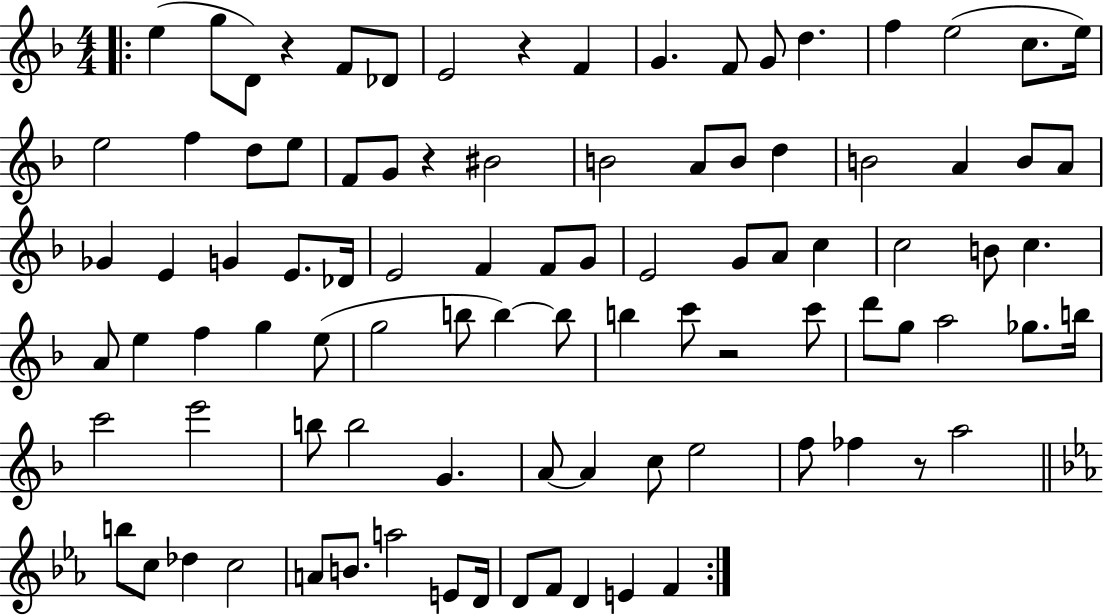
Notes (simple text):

E5/q G5/e D4/e R/q F4/e Db4/e E4/h R/q F4/q G4/q. F4/e G4/e D5/q. F5/q E5/h C5/e. E5/s E5/h F5/q D5/e E5/e F4/e G4/e R/q B#4/h B4/h A4/e B4/e D5/q B4/h A4/q B4/e A4/e Gb4/q E4/q G4/q E4/e. Db4/s E4/h F4/q F4/e G4/e E4/h G4/e A4/e C5/q C5/h B4/e C5/q. A4/e E5/q F5/q G5/q E5/e G5/h B5/e B5/q B5/e B5/q C6/e R/h C6/e D6/e G5/e A5/h Gb5/e. B5/s C6/h E6/h B5/e B5/h G4/q. A4/e A4/q C5/e E5/h F5/e Fb5/q R/e A5/h B5/e C5/e Db5/q C5/h A4/e B4/e. A5/h E4/e D4/s D4/e F4/e D4/q E4/q F4/q